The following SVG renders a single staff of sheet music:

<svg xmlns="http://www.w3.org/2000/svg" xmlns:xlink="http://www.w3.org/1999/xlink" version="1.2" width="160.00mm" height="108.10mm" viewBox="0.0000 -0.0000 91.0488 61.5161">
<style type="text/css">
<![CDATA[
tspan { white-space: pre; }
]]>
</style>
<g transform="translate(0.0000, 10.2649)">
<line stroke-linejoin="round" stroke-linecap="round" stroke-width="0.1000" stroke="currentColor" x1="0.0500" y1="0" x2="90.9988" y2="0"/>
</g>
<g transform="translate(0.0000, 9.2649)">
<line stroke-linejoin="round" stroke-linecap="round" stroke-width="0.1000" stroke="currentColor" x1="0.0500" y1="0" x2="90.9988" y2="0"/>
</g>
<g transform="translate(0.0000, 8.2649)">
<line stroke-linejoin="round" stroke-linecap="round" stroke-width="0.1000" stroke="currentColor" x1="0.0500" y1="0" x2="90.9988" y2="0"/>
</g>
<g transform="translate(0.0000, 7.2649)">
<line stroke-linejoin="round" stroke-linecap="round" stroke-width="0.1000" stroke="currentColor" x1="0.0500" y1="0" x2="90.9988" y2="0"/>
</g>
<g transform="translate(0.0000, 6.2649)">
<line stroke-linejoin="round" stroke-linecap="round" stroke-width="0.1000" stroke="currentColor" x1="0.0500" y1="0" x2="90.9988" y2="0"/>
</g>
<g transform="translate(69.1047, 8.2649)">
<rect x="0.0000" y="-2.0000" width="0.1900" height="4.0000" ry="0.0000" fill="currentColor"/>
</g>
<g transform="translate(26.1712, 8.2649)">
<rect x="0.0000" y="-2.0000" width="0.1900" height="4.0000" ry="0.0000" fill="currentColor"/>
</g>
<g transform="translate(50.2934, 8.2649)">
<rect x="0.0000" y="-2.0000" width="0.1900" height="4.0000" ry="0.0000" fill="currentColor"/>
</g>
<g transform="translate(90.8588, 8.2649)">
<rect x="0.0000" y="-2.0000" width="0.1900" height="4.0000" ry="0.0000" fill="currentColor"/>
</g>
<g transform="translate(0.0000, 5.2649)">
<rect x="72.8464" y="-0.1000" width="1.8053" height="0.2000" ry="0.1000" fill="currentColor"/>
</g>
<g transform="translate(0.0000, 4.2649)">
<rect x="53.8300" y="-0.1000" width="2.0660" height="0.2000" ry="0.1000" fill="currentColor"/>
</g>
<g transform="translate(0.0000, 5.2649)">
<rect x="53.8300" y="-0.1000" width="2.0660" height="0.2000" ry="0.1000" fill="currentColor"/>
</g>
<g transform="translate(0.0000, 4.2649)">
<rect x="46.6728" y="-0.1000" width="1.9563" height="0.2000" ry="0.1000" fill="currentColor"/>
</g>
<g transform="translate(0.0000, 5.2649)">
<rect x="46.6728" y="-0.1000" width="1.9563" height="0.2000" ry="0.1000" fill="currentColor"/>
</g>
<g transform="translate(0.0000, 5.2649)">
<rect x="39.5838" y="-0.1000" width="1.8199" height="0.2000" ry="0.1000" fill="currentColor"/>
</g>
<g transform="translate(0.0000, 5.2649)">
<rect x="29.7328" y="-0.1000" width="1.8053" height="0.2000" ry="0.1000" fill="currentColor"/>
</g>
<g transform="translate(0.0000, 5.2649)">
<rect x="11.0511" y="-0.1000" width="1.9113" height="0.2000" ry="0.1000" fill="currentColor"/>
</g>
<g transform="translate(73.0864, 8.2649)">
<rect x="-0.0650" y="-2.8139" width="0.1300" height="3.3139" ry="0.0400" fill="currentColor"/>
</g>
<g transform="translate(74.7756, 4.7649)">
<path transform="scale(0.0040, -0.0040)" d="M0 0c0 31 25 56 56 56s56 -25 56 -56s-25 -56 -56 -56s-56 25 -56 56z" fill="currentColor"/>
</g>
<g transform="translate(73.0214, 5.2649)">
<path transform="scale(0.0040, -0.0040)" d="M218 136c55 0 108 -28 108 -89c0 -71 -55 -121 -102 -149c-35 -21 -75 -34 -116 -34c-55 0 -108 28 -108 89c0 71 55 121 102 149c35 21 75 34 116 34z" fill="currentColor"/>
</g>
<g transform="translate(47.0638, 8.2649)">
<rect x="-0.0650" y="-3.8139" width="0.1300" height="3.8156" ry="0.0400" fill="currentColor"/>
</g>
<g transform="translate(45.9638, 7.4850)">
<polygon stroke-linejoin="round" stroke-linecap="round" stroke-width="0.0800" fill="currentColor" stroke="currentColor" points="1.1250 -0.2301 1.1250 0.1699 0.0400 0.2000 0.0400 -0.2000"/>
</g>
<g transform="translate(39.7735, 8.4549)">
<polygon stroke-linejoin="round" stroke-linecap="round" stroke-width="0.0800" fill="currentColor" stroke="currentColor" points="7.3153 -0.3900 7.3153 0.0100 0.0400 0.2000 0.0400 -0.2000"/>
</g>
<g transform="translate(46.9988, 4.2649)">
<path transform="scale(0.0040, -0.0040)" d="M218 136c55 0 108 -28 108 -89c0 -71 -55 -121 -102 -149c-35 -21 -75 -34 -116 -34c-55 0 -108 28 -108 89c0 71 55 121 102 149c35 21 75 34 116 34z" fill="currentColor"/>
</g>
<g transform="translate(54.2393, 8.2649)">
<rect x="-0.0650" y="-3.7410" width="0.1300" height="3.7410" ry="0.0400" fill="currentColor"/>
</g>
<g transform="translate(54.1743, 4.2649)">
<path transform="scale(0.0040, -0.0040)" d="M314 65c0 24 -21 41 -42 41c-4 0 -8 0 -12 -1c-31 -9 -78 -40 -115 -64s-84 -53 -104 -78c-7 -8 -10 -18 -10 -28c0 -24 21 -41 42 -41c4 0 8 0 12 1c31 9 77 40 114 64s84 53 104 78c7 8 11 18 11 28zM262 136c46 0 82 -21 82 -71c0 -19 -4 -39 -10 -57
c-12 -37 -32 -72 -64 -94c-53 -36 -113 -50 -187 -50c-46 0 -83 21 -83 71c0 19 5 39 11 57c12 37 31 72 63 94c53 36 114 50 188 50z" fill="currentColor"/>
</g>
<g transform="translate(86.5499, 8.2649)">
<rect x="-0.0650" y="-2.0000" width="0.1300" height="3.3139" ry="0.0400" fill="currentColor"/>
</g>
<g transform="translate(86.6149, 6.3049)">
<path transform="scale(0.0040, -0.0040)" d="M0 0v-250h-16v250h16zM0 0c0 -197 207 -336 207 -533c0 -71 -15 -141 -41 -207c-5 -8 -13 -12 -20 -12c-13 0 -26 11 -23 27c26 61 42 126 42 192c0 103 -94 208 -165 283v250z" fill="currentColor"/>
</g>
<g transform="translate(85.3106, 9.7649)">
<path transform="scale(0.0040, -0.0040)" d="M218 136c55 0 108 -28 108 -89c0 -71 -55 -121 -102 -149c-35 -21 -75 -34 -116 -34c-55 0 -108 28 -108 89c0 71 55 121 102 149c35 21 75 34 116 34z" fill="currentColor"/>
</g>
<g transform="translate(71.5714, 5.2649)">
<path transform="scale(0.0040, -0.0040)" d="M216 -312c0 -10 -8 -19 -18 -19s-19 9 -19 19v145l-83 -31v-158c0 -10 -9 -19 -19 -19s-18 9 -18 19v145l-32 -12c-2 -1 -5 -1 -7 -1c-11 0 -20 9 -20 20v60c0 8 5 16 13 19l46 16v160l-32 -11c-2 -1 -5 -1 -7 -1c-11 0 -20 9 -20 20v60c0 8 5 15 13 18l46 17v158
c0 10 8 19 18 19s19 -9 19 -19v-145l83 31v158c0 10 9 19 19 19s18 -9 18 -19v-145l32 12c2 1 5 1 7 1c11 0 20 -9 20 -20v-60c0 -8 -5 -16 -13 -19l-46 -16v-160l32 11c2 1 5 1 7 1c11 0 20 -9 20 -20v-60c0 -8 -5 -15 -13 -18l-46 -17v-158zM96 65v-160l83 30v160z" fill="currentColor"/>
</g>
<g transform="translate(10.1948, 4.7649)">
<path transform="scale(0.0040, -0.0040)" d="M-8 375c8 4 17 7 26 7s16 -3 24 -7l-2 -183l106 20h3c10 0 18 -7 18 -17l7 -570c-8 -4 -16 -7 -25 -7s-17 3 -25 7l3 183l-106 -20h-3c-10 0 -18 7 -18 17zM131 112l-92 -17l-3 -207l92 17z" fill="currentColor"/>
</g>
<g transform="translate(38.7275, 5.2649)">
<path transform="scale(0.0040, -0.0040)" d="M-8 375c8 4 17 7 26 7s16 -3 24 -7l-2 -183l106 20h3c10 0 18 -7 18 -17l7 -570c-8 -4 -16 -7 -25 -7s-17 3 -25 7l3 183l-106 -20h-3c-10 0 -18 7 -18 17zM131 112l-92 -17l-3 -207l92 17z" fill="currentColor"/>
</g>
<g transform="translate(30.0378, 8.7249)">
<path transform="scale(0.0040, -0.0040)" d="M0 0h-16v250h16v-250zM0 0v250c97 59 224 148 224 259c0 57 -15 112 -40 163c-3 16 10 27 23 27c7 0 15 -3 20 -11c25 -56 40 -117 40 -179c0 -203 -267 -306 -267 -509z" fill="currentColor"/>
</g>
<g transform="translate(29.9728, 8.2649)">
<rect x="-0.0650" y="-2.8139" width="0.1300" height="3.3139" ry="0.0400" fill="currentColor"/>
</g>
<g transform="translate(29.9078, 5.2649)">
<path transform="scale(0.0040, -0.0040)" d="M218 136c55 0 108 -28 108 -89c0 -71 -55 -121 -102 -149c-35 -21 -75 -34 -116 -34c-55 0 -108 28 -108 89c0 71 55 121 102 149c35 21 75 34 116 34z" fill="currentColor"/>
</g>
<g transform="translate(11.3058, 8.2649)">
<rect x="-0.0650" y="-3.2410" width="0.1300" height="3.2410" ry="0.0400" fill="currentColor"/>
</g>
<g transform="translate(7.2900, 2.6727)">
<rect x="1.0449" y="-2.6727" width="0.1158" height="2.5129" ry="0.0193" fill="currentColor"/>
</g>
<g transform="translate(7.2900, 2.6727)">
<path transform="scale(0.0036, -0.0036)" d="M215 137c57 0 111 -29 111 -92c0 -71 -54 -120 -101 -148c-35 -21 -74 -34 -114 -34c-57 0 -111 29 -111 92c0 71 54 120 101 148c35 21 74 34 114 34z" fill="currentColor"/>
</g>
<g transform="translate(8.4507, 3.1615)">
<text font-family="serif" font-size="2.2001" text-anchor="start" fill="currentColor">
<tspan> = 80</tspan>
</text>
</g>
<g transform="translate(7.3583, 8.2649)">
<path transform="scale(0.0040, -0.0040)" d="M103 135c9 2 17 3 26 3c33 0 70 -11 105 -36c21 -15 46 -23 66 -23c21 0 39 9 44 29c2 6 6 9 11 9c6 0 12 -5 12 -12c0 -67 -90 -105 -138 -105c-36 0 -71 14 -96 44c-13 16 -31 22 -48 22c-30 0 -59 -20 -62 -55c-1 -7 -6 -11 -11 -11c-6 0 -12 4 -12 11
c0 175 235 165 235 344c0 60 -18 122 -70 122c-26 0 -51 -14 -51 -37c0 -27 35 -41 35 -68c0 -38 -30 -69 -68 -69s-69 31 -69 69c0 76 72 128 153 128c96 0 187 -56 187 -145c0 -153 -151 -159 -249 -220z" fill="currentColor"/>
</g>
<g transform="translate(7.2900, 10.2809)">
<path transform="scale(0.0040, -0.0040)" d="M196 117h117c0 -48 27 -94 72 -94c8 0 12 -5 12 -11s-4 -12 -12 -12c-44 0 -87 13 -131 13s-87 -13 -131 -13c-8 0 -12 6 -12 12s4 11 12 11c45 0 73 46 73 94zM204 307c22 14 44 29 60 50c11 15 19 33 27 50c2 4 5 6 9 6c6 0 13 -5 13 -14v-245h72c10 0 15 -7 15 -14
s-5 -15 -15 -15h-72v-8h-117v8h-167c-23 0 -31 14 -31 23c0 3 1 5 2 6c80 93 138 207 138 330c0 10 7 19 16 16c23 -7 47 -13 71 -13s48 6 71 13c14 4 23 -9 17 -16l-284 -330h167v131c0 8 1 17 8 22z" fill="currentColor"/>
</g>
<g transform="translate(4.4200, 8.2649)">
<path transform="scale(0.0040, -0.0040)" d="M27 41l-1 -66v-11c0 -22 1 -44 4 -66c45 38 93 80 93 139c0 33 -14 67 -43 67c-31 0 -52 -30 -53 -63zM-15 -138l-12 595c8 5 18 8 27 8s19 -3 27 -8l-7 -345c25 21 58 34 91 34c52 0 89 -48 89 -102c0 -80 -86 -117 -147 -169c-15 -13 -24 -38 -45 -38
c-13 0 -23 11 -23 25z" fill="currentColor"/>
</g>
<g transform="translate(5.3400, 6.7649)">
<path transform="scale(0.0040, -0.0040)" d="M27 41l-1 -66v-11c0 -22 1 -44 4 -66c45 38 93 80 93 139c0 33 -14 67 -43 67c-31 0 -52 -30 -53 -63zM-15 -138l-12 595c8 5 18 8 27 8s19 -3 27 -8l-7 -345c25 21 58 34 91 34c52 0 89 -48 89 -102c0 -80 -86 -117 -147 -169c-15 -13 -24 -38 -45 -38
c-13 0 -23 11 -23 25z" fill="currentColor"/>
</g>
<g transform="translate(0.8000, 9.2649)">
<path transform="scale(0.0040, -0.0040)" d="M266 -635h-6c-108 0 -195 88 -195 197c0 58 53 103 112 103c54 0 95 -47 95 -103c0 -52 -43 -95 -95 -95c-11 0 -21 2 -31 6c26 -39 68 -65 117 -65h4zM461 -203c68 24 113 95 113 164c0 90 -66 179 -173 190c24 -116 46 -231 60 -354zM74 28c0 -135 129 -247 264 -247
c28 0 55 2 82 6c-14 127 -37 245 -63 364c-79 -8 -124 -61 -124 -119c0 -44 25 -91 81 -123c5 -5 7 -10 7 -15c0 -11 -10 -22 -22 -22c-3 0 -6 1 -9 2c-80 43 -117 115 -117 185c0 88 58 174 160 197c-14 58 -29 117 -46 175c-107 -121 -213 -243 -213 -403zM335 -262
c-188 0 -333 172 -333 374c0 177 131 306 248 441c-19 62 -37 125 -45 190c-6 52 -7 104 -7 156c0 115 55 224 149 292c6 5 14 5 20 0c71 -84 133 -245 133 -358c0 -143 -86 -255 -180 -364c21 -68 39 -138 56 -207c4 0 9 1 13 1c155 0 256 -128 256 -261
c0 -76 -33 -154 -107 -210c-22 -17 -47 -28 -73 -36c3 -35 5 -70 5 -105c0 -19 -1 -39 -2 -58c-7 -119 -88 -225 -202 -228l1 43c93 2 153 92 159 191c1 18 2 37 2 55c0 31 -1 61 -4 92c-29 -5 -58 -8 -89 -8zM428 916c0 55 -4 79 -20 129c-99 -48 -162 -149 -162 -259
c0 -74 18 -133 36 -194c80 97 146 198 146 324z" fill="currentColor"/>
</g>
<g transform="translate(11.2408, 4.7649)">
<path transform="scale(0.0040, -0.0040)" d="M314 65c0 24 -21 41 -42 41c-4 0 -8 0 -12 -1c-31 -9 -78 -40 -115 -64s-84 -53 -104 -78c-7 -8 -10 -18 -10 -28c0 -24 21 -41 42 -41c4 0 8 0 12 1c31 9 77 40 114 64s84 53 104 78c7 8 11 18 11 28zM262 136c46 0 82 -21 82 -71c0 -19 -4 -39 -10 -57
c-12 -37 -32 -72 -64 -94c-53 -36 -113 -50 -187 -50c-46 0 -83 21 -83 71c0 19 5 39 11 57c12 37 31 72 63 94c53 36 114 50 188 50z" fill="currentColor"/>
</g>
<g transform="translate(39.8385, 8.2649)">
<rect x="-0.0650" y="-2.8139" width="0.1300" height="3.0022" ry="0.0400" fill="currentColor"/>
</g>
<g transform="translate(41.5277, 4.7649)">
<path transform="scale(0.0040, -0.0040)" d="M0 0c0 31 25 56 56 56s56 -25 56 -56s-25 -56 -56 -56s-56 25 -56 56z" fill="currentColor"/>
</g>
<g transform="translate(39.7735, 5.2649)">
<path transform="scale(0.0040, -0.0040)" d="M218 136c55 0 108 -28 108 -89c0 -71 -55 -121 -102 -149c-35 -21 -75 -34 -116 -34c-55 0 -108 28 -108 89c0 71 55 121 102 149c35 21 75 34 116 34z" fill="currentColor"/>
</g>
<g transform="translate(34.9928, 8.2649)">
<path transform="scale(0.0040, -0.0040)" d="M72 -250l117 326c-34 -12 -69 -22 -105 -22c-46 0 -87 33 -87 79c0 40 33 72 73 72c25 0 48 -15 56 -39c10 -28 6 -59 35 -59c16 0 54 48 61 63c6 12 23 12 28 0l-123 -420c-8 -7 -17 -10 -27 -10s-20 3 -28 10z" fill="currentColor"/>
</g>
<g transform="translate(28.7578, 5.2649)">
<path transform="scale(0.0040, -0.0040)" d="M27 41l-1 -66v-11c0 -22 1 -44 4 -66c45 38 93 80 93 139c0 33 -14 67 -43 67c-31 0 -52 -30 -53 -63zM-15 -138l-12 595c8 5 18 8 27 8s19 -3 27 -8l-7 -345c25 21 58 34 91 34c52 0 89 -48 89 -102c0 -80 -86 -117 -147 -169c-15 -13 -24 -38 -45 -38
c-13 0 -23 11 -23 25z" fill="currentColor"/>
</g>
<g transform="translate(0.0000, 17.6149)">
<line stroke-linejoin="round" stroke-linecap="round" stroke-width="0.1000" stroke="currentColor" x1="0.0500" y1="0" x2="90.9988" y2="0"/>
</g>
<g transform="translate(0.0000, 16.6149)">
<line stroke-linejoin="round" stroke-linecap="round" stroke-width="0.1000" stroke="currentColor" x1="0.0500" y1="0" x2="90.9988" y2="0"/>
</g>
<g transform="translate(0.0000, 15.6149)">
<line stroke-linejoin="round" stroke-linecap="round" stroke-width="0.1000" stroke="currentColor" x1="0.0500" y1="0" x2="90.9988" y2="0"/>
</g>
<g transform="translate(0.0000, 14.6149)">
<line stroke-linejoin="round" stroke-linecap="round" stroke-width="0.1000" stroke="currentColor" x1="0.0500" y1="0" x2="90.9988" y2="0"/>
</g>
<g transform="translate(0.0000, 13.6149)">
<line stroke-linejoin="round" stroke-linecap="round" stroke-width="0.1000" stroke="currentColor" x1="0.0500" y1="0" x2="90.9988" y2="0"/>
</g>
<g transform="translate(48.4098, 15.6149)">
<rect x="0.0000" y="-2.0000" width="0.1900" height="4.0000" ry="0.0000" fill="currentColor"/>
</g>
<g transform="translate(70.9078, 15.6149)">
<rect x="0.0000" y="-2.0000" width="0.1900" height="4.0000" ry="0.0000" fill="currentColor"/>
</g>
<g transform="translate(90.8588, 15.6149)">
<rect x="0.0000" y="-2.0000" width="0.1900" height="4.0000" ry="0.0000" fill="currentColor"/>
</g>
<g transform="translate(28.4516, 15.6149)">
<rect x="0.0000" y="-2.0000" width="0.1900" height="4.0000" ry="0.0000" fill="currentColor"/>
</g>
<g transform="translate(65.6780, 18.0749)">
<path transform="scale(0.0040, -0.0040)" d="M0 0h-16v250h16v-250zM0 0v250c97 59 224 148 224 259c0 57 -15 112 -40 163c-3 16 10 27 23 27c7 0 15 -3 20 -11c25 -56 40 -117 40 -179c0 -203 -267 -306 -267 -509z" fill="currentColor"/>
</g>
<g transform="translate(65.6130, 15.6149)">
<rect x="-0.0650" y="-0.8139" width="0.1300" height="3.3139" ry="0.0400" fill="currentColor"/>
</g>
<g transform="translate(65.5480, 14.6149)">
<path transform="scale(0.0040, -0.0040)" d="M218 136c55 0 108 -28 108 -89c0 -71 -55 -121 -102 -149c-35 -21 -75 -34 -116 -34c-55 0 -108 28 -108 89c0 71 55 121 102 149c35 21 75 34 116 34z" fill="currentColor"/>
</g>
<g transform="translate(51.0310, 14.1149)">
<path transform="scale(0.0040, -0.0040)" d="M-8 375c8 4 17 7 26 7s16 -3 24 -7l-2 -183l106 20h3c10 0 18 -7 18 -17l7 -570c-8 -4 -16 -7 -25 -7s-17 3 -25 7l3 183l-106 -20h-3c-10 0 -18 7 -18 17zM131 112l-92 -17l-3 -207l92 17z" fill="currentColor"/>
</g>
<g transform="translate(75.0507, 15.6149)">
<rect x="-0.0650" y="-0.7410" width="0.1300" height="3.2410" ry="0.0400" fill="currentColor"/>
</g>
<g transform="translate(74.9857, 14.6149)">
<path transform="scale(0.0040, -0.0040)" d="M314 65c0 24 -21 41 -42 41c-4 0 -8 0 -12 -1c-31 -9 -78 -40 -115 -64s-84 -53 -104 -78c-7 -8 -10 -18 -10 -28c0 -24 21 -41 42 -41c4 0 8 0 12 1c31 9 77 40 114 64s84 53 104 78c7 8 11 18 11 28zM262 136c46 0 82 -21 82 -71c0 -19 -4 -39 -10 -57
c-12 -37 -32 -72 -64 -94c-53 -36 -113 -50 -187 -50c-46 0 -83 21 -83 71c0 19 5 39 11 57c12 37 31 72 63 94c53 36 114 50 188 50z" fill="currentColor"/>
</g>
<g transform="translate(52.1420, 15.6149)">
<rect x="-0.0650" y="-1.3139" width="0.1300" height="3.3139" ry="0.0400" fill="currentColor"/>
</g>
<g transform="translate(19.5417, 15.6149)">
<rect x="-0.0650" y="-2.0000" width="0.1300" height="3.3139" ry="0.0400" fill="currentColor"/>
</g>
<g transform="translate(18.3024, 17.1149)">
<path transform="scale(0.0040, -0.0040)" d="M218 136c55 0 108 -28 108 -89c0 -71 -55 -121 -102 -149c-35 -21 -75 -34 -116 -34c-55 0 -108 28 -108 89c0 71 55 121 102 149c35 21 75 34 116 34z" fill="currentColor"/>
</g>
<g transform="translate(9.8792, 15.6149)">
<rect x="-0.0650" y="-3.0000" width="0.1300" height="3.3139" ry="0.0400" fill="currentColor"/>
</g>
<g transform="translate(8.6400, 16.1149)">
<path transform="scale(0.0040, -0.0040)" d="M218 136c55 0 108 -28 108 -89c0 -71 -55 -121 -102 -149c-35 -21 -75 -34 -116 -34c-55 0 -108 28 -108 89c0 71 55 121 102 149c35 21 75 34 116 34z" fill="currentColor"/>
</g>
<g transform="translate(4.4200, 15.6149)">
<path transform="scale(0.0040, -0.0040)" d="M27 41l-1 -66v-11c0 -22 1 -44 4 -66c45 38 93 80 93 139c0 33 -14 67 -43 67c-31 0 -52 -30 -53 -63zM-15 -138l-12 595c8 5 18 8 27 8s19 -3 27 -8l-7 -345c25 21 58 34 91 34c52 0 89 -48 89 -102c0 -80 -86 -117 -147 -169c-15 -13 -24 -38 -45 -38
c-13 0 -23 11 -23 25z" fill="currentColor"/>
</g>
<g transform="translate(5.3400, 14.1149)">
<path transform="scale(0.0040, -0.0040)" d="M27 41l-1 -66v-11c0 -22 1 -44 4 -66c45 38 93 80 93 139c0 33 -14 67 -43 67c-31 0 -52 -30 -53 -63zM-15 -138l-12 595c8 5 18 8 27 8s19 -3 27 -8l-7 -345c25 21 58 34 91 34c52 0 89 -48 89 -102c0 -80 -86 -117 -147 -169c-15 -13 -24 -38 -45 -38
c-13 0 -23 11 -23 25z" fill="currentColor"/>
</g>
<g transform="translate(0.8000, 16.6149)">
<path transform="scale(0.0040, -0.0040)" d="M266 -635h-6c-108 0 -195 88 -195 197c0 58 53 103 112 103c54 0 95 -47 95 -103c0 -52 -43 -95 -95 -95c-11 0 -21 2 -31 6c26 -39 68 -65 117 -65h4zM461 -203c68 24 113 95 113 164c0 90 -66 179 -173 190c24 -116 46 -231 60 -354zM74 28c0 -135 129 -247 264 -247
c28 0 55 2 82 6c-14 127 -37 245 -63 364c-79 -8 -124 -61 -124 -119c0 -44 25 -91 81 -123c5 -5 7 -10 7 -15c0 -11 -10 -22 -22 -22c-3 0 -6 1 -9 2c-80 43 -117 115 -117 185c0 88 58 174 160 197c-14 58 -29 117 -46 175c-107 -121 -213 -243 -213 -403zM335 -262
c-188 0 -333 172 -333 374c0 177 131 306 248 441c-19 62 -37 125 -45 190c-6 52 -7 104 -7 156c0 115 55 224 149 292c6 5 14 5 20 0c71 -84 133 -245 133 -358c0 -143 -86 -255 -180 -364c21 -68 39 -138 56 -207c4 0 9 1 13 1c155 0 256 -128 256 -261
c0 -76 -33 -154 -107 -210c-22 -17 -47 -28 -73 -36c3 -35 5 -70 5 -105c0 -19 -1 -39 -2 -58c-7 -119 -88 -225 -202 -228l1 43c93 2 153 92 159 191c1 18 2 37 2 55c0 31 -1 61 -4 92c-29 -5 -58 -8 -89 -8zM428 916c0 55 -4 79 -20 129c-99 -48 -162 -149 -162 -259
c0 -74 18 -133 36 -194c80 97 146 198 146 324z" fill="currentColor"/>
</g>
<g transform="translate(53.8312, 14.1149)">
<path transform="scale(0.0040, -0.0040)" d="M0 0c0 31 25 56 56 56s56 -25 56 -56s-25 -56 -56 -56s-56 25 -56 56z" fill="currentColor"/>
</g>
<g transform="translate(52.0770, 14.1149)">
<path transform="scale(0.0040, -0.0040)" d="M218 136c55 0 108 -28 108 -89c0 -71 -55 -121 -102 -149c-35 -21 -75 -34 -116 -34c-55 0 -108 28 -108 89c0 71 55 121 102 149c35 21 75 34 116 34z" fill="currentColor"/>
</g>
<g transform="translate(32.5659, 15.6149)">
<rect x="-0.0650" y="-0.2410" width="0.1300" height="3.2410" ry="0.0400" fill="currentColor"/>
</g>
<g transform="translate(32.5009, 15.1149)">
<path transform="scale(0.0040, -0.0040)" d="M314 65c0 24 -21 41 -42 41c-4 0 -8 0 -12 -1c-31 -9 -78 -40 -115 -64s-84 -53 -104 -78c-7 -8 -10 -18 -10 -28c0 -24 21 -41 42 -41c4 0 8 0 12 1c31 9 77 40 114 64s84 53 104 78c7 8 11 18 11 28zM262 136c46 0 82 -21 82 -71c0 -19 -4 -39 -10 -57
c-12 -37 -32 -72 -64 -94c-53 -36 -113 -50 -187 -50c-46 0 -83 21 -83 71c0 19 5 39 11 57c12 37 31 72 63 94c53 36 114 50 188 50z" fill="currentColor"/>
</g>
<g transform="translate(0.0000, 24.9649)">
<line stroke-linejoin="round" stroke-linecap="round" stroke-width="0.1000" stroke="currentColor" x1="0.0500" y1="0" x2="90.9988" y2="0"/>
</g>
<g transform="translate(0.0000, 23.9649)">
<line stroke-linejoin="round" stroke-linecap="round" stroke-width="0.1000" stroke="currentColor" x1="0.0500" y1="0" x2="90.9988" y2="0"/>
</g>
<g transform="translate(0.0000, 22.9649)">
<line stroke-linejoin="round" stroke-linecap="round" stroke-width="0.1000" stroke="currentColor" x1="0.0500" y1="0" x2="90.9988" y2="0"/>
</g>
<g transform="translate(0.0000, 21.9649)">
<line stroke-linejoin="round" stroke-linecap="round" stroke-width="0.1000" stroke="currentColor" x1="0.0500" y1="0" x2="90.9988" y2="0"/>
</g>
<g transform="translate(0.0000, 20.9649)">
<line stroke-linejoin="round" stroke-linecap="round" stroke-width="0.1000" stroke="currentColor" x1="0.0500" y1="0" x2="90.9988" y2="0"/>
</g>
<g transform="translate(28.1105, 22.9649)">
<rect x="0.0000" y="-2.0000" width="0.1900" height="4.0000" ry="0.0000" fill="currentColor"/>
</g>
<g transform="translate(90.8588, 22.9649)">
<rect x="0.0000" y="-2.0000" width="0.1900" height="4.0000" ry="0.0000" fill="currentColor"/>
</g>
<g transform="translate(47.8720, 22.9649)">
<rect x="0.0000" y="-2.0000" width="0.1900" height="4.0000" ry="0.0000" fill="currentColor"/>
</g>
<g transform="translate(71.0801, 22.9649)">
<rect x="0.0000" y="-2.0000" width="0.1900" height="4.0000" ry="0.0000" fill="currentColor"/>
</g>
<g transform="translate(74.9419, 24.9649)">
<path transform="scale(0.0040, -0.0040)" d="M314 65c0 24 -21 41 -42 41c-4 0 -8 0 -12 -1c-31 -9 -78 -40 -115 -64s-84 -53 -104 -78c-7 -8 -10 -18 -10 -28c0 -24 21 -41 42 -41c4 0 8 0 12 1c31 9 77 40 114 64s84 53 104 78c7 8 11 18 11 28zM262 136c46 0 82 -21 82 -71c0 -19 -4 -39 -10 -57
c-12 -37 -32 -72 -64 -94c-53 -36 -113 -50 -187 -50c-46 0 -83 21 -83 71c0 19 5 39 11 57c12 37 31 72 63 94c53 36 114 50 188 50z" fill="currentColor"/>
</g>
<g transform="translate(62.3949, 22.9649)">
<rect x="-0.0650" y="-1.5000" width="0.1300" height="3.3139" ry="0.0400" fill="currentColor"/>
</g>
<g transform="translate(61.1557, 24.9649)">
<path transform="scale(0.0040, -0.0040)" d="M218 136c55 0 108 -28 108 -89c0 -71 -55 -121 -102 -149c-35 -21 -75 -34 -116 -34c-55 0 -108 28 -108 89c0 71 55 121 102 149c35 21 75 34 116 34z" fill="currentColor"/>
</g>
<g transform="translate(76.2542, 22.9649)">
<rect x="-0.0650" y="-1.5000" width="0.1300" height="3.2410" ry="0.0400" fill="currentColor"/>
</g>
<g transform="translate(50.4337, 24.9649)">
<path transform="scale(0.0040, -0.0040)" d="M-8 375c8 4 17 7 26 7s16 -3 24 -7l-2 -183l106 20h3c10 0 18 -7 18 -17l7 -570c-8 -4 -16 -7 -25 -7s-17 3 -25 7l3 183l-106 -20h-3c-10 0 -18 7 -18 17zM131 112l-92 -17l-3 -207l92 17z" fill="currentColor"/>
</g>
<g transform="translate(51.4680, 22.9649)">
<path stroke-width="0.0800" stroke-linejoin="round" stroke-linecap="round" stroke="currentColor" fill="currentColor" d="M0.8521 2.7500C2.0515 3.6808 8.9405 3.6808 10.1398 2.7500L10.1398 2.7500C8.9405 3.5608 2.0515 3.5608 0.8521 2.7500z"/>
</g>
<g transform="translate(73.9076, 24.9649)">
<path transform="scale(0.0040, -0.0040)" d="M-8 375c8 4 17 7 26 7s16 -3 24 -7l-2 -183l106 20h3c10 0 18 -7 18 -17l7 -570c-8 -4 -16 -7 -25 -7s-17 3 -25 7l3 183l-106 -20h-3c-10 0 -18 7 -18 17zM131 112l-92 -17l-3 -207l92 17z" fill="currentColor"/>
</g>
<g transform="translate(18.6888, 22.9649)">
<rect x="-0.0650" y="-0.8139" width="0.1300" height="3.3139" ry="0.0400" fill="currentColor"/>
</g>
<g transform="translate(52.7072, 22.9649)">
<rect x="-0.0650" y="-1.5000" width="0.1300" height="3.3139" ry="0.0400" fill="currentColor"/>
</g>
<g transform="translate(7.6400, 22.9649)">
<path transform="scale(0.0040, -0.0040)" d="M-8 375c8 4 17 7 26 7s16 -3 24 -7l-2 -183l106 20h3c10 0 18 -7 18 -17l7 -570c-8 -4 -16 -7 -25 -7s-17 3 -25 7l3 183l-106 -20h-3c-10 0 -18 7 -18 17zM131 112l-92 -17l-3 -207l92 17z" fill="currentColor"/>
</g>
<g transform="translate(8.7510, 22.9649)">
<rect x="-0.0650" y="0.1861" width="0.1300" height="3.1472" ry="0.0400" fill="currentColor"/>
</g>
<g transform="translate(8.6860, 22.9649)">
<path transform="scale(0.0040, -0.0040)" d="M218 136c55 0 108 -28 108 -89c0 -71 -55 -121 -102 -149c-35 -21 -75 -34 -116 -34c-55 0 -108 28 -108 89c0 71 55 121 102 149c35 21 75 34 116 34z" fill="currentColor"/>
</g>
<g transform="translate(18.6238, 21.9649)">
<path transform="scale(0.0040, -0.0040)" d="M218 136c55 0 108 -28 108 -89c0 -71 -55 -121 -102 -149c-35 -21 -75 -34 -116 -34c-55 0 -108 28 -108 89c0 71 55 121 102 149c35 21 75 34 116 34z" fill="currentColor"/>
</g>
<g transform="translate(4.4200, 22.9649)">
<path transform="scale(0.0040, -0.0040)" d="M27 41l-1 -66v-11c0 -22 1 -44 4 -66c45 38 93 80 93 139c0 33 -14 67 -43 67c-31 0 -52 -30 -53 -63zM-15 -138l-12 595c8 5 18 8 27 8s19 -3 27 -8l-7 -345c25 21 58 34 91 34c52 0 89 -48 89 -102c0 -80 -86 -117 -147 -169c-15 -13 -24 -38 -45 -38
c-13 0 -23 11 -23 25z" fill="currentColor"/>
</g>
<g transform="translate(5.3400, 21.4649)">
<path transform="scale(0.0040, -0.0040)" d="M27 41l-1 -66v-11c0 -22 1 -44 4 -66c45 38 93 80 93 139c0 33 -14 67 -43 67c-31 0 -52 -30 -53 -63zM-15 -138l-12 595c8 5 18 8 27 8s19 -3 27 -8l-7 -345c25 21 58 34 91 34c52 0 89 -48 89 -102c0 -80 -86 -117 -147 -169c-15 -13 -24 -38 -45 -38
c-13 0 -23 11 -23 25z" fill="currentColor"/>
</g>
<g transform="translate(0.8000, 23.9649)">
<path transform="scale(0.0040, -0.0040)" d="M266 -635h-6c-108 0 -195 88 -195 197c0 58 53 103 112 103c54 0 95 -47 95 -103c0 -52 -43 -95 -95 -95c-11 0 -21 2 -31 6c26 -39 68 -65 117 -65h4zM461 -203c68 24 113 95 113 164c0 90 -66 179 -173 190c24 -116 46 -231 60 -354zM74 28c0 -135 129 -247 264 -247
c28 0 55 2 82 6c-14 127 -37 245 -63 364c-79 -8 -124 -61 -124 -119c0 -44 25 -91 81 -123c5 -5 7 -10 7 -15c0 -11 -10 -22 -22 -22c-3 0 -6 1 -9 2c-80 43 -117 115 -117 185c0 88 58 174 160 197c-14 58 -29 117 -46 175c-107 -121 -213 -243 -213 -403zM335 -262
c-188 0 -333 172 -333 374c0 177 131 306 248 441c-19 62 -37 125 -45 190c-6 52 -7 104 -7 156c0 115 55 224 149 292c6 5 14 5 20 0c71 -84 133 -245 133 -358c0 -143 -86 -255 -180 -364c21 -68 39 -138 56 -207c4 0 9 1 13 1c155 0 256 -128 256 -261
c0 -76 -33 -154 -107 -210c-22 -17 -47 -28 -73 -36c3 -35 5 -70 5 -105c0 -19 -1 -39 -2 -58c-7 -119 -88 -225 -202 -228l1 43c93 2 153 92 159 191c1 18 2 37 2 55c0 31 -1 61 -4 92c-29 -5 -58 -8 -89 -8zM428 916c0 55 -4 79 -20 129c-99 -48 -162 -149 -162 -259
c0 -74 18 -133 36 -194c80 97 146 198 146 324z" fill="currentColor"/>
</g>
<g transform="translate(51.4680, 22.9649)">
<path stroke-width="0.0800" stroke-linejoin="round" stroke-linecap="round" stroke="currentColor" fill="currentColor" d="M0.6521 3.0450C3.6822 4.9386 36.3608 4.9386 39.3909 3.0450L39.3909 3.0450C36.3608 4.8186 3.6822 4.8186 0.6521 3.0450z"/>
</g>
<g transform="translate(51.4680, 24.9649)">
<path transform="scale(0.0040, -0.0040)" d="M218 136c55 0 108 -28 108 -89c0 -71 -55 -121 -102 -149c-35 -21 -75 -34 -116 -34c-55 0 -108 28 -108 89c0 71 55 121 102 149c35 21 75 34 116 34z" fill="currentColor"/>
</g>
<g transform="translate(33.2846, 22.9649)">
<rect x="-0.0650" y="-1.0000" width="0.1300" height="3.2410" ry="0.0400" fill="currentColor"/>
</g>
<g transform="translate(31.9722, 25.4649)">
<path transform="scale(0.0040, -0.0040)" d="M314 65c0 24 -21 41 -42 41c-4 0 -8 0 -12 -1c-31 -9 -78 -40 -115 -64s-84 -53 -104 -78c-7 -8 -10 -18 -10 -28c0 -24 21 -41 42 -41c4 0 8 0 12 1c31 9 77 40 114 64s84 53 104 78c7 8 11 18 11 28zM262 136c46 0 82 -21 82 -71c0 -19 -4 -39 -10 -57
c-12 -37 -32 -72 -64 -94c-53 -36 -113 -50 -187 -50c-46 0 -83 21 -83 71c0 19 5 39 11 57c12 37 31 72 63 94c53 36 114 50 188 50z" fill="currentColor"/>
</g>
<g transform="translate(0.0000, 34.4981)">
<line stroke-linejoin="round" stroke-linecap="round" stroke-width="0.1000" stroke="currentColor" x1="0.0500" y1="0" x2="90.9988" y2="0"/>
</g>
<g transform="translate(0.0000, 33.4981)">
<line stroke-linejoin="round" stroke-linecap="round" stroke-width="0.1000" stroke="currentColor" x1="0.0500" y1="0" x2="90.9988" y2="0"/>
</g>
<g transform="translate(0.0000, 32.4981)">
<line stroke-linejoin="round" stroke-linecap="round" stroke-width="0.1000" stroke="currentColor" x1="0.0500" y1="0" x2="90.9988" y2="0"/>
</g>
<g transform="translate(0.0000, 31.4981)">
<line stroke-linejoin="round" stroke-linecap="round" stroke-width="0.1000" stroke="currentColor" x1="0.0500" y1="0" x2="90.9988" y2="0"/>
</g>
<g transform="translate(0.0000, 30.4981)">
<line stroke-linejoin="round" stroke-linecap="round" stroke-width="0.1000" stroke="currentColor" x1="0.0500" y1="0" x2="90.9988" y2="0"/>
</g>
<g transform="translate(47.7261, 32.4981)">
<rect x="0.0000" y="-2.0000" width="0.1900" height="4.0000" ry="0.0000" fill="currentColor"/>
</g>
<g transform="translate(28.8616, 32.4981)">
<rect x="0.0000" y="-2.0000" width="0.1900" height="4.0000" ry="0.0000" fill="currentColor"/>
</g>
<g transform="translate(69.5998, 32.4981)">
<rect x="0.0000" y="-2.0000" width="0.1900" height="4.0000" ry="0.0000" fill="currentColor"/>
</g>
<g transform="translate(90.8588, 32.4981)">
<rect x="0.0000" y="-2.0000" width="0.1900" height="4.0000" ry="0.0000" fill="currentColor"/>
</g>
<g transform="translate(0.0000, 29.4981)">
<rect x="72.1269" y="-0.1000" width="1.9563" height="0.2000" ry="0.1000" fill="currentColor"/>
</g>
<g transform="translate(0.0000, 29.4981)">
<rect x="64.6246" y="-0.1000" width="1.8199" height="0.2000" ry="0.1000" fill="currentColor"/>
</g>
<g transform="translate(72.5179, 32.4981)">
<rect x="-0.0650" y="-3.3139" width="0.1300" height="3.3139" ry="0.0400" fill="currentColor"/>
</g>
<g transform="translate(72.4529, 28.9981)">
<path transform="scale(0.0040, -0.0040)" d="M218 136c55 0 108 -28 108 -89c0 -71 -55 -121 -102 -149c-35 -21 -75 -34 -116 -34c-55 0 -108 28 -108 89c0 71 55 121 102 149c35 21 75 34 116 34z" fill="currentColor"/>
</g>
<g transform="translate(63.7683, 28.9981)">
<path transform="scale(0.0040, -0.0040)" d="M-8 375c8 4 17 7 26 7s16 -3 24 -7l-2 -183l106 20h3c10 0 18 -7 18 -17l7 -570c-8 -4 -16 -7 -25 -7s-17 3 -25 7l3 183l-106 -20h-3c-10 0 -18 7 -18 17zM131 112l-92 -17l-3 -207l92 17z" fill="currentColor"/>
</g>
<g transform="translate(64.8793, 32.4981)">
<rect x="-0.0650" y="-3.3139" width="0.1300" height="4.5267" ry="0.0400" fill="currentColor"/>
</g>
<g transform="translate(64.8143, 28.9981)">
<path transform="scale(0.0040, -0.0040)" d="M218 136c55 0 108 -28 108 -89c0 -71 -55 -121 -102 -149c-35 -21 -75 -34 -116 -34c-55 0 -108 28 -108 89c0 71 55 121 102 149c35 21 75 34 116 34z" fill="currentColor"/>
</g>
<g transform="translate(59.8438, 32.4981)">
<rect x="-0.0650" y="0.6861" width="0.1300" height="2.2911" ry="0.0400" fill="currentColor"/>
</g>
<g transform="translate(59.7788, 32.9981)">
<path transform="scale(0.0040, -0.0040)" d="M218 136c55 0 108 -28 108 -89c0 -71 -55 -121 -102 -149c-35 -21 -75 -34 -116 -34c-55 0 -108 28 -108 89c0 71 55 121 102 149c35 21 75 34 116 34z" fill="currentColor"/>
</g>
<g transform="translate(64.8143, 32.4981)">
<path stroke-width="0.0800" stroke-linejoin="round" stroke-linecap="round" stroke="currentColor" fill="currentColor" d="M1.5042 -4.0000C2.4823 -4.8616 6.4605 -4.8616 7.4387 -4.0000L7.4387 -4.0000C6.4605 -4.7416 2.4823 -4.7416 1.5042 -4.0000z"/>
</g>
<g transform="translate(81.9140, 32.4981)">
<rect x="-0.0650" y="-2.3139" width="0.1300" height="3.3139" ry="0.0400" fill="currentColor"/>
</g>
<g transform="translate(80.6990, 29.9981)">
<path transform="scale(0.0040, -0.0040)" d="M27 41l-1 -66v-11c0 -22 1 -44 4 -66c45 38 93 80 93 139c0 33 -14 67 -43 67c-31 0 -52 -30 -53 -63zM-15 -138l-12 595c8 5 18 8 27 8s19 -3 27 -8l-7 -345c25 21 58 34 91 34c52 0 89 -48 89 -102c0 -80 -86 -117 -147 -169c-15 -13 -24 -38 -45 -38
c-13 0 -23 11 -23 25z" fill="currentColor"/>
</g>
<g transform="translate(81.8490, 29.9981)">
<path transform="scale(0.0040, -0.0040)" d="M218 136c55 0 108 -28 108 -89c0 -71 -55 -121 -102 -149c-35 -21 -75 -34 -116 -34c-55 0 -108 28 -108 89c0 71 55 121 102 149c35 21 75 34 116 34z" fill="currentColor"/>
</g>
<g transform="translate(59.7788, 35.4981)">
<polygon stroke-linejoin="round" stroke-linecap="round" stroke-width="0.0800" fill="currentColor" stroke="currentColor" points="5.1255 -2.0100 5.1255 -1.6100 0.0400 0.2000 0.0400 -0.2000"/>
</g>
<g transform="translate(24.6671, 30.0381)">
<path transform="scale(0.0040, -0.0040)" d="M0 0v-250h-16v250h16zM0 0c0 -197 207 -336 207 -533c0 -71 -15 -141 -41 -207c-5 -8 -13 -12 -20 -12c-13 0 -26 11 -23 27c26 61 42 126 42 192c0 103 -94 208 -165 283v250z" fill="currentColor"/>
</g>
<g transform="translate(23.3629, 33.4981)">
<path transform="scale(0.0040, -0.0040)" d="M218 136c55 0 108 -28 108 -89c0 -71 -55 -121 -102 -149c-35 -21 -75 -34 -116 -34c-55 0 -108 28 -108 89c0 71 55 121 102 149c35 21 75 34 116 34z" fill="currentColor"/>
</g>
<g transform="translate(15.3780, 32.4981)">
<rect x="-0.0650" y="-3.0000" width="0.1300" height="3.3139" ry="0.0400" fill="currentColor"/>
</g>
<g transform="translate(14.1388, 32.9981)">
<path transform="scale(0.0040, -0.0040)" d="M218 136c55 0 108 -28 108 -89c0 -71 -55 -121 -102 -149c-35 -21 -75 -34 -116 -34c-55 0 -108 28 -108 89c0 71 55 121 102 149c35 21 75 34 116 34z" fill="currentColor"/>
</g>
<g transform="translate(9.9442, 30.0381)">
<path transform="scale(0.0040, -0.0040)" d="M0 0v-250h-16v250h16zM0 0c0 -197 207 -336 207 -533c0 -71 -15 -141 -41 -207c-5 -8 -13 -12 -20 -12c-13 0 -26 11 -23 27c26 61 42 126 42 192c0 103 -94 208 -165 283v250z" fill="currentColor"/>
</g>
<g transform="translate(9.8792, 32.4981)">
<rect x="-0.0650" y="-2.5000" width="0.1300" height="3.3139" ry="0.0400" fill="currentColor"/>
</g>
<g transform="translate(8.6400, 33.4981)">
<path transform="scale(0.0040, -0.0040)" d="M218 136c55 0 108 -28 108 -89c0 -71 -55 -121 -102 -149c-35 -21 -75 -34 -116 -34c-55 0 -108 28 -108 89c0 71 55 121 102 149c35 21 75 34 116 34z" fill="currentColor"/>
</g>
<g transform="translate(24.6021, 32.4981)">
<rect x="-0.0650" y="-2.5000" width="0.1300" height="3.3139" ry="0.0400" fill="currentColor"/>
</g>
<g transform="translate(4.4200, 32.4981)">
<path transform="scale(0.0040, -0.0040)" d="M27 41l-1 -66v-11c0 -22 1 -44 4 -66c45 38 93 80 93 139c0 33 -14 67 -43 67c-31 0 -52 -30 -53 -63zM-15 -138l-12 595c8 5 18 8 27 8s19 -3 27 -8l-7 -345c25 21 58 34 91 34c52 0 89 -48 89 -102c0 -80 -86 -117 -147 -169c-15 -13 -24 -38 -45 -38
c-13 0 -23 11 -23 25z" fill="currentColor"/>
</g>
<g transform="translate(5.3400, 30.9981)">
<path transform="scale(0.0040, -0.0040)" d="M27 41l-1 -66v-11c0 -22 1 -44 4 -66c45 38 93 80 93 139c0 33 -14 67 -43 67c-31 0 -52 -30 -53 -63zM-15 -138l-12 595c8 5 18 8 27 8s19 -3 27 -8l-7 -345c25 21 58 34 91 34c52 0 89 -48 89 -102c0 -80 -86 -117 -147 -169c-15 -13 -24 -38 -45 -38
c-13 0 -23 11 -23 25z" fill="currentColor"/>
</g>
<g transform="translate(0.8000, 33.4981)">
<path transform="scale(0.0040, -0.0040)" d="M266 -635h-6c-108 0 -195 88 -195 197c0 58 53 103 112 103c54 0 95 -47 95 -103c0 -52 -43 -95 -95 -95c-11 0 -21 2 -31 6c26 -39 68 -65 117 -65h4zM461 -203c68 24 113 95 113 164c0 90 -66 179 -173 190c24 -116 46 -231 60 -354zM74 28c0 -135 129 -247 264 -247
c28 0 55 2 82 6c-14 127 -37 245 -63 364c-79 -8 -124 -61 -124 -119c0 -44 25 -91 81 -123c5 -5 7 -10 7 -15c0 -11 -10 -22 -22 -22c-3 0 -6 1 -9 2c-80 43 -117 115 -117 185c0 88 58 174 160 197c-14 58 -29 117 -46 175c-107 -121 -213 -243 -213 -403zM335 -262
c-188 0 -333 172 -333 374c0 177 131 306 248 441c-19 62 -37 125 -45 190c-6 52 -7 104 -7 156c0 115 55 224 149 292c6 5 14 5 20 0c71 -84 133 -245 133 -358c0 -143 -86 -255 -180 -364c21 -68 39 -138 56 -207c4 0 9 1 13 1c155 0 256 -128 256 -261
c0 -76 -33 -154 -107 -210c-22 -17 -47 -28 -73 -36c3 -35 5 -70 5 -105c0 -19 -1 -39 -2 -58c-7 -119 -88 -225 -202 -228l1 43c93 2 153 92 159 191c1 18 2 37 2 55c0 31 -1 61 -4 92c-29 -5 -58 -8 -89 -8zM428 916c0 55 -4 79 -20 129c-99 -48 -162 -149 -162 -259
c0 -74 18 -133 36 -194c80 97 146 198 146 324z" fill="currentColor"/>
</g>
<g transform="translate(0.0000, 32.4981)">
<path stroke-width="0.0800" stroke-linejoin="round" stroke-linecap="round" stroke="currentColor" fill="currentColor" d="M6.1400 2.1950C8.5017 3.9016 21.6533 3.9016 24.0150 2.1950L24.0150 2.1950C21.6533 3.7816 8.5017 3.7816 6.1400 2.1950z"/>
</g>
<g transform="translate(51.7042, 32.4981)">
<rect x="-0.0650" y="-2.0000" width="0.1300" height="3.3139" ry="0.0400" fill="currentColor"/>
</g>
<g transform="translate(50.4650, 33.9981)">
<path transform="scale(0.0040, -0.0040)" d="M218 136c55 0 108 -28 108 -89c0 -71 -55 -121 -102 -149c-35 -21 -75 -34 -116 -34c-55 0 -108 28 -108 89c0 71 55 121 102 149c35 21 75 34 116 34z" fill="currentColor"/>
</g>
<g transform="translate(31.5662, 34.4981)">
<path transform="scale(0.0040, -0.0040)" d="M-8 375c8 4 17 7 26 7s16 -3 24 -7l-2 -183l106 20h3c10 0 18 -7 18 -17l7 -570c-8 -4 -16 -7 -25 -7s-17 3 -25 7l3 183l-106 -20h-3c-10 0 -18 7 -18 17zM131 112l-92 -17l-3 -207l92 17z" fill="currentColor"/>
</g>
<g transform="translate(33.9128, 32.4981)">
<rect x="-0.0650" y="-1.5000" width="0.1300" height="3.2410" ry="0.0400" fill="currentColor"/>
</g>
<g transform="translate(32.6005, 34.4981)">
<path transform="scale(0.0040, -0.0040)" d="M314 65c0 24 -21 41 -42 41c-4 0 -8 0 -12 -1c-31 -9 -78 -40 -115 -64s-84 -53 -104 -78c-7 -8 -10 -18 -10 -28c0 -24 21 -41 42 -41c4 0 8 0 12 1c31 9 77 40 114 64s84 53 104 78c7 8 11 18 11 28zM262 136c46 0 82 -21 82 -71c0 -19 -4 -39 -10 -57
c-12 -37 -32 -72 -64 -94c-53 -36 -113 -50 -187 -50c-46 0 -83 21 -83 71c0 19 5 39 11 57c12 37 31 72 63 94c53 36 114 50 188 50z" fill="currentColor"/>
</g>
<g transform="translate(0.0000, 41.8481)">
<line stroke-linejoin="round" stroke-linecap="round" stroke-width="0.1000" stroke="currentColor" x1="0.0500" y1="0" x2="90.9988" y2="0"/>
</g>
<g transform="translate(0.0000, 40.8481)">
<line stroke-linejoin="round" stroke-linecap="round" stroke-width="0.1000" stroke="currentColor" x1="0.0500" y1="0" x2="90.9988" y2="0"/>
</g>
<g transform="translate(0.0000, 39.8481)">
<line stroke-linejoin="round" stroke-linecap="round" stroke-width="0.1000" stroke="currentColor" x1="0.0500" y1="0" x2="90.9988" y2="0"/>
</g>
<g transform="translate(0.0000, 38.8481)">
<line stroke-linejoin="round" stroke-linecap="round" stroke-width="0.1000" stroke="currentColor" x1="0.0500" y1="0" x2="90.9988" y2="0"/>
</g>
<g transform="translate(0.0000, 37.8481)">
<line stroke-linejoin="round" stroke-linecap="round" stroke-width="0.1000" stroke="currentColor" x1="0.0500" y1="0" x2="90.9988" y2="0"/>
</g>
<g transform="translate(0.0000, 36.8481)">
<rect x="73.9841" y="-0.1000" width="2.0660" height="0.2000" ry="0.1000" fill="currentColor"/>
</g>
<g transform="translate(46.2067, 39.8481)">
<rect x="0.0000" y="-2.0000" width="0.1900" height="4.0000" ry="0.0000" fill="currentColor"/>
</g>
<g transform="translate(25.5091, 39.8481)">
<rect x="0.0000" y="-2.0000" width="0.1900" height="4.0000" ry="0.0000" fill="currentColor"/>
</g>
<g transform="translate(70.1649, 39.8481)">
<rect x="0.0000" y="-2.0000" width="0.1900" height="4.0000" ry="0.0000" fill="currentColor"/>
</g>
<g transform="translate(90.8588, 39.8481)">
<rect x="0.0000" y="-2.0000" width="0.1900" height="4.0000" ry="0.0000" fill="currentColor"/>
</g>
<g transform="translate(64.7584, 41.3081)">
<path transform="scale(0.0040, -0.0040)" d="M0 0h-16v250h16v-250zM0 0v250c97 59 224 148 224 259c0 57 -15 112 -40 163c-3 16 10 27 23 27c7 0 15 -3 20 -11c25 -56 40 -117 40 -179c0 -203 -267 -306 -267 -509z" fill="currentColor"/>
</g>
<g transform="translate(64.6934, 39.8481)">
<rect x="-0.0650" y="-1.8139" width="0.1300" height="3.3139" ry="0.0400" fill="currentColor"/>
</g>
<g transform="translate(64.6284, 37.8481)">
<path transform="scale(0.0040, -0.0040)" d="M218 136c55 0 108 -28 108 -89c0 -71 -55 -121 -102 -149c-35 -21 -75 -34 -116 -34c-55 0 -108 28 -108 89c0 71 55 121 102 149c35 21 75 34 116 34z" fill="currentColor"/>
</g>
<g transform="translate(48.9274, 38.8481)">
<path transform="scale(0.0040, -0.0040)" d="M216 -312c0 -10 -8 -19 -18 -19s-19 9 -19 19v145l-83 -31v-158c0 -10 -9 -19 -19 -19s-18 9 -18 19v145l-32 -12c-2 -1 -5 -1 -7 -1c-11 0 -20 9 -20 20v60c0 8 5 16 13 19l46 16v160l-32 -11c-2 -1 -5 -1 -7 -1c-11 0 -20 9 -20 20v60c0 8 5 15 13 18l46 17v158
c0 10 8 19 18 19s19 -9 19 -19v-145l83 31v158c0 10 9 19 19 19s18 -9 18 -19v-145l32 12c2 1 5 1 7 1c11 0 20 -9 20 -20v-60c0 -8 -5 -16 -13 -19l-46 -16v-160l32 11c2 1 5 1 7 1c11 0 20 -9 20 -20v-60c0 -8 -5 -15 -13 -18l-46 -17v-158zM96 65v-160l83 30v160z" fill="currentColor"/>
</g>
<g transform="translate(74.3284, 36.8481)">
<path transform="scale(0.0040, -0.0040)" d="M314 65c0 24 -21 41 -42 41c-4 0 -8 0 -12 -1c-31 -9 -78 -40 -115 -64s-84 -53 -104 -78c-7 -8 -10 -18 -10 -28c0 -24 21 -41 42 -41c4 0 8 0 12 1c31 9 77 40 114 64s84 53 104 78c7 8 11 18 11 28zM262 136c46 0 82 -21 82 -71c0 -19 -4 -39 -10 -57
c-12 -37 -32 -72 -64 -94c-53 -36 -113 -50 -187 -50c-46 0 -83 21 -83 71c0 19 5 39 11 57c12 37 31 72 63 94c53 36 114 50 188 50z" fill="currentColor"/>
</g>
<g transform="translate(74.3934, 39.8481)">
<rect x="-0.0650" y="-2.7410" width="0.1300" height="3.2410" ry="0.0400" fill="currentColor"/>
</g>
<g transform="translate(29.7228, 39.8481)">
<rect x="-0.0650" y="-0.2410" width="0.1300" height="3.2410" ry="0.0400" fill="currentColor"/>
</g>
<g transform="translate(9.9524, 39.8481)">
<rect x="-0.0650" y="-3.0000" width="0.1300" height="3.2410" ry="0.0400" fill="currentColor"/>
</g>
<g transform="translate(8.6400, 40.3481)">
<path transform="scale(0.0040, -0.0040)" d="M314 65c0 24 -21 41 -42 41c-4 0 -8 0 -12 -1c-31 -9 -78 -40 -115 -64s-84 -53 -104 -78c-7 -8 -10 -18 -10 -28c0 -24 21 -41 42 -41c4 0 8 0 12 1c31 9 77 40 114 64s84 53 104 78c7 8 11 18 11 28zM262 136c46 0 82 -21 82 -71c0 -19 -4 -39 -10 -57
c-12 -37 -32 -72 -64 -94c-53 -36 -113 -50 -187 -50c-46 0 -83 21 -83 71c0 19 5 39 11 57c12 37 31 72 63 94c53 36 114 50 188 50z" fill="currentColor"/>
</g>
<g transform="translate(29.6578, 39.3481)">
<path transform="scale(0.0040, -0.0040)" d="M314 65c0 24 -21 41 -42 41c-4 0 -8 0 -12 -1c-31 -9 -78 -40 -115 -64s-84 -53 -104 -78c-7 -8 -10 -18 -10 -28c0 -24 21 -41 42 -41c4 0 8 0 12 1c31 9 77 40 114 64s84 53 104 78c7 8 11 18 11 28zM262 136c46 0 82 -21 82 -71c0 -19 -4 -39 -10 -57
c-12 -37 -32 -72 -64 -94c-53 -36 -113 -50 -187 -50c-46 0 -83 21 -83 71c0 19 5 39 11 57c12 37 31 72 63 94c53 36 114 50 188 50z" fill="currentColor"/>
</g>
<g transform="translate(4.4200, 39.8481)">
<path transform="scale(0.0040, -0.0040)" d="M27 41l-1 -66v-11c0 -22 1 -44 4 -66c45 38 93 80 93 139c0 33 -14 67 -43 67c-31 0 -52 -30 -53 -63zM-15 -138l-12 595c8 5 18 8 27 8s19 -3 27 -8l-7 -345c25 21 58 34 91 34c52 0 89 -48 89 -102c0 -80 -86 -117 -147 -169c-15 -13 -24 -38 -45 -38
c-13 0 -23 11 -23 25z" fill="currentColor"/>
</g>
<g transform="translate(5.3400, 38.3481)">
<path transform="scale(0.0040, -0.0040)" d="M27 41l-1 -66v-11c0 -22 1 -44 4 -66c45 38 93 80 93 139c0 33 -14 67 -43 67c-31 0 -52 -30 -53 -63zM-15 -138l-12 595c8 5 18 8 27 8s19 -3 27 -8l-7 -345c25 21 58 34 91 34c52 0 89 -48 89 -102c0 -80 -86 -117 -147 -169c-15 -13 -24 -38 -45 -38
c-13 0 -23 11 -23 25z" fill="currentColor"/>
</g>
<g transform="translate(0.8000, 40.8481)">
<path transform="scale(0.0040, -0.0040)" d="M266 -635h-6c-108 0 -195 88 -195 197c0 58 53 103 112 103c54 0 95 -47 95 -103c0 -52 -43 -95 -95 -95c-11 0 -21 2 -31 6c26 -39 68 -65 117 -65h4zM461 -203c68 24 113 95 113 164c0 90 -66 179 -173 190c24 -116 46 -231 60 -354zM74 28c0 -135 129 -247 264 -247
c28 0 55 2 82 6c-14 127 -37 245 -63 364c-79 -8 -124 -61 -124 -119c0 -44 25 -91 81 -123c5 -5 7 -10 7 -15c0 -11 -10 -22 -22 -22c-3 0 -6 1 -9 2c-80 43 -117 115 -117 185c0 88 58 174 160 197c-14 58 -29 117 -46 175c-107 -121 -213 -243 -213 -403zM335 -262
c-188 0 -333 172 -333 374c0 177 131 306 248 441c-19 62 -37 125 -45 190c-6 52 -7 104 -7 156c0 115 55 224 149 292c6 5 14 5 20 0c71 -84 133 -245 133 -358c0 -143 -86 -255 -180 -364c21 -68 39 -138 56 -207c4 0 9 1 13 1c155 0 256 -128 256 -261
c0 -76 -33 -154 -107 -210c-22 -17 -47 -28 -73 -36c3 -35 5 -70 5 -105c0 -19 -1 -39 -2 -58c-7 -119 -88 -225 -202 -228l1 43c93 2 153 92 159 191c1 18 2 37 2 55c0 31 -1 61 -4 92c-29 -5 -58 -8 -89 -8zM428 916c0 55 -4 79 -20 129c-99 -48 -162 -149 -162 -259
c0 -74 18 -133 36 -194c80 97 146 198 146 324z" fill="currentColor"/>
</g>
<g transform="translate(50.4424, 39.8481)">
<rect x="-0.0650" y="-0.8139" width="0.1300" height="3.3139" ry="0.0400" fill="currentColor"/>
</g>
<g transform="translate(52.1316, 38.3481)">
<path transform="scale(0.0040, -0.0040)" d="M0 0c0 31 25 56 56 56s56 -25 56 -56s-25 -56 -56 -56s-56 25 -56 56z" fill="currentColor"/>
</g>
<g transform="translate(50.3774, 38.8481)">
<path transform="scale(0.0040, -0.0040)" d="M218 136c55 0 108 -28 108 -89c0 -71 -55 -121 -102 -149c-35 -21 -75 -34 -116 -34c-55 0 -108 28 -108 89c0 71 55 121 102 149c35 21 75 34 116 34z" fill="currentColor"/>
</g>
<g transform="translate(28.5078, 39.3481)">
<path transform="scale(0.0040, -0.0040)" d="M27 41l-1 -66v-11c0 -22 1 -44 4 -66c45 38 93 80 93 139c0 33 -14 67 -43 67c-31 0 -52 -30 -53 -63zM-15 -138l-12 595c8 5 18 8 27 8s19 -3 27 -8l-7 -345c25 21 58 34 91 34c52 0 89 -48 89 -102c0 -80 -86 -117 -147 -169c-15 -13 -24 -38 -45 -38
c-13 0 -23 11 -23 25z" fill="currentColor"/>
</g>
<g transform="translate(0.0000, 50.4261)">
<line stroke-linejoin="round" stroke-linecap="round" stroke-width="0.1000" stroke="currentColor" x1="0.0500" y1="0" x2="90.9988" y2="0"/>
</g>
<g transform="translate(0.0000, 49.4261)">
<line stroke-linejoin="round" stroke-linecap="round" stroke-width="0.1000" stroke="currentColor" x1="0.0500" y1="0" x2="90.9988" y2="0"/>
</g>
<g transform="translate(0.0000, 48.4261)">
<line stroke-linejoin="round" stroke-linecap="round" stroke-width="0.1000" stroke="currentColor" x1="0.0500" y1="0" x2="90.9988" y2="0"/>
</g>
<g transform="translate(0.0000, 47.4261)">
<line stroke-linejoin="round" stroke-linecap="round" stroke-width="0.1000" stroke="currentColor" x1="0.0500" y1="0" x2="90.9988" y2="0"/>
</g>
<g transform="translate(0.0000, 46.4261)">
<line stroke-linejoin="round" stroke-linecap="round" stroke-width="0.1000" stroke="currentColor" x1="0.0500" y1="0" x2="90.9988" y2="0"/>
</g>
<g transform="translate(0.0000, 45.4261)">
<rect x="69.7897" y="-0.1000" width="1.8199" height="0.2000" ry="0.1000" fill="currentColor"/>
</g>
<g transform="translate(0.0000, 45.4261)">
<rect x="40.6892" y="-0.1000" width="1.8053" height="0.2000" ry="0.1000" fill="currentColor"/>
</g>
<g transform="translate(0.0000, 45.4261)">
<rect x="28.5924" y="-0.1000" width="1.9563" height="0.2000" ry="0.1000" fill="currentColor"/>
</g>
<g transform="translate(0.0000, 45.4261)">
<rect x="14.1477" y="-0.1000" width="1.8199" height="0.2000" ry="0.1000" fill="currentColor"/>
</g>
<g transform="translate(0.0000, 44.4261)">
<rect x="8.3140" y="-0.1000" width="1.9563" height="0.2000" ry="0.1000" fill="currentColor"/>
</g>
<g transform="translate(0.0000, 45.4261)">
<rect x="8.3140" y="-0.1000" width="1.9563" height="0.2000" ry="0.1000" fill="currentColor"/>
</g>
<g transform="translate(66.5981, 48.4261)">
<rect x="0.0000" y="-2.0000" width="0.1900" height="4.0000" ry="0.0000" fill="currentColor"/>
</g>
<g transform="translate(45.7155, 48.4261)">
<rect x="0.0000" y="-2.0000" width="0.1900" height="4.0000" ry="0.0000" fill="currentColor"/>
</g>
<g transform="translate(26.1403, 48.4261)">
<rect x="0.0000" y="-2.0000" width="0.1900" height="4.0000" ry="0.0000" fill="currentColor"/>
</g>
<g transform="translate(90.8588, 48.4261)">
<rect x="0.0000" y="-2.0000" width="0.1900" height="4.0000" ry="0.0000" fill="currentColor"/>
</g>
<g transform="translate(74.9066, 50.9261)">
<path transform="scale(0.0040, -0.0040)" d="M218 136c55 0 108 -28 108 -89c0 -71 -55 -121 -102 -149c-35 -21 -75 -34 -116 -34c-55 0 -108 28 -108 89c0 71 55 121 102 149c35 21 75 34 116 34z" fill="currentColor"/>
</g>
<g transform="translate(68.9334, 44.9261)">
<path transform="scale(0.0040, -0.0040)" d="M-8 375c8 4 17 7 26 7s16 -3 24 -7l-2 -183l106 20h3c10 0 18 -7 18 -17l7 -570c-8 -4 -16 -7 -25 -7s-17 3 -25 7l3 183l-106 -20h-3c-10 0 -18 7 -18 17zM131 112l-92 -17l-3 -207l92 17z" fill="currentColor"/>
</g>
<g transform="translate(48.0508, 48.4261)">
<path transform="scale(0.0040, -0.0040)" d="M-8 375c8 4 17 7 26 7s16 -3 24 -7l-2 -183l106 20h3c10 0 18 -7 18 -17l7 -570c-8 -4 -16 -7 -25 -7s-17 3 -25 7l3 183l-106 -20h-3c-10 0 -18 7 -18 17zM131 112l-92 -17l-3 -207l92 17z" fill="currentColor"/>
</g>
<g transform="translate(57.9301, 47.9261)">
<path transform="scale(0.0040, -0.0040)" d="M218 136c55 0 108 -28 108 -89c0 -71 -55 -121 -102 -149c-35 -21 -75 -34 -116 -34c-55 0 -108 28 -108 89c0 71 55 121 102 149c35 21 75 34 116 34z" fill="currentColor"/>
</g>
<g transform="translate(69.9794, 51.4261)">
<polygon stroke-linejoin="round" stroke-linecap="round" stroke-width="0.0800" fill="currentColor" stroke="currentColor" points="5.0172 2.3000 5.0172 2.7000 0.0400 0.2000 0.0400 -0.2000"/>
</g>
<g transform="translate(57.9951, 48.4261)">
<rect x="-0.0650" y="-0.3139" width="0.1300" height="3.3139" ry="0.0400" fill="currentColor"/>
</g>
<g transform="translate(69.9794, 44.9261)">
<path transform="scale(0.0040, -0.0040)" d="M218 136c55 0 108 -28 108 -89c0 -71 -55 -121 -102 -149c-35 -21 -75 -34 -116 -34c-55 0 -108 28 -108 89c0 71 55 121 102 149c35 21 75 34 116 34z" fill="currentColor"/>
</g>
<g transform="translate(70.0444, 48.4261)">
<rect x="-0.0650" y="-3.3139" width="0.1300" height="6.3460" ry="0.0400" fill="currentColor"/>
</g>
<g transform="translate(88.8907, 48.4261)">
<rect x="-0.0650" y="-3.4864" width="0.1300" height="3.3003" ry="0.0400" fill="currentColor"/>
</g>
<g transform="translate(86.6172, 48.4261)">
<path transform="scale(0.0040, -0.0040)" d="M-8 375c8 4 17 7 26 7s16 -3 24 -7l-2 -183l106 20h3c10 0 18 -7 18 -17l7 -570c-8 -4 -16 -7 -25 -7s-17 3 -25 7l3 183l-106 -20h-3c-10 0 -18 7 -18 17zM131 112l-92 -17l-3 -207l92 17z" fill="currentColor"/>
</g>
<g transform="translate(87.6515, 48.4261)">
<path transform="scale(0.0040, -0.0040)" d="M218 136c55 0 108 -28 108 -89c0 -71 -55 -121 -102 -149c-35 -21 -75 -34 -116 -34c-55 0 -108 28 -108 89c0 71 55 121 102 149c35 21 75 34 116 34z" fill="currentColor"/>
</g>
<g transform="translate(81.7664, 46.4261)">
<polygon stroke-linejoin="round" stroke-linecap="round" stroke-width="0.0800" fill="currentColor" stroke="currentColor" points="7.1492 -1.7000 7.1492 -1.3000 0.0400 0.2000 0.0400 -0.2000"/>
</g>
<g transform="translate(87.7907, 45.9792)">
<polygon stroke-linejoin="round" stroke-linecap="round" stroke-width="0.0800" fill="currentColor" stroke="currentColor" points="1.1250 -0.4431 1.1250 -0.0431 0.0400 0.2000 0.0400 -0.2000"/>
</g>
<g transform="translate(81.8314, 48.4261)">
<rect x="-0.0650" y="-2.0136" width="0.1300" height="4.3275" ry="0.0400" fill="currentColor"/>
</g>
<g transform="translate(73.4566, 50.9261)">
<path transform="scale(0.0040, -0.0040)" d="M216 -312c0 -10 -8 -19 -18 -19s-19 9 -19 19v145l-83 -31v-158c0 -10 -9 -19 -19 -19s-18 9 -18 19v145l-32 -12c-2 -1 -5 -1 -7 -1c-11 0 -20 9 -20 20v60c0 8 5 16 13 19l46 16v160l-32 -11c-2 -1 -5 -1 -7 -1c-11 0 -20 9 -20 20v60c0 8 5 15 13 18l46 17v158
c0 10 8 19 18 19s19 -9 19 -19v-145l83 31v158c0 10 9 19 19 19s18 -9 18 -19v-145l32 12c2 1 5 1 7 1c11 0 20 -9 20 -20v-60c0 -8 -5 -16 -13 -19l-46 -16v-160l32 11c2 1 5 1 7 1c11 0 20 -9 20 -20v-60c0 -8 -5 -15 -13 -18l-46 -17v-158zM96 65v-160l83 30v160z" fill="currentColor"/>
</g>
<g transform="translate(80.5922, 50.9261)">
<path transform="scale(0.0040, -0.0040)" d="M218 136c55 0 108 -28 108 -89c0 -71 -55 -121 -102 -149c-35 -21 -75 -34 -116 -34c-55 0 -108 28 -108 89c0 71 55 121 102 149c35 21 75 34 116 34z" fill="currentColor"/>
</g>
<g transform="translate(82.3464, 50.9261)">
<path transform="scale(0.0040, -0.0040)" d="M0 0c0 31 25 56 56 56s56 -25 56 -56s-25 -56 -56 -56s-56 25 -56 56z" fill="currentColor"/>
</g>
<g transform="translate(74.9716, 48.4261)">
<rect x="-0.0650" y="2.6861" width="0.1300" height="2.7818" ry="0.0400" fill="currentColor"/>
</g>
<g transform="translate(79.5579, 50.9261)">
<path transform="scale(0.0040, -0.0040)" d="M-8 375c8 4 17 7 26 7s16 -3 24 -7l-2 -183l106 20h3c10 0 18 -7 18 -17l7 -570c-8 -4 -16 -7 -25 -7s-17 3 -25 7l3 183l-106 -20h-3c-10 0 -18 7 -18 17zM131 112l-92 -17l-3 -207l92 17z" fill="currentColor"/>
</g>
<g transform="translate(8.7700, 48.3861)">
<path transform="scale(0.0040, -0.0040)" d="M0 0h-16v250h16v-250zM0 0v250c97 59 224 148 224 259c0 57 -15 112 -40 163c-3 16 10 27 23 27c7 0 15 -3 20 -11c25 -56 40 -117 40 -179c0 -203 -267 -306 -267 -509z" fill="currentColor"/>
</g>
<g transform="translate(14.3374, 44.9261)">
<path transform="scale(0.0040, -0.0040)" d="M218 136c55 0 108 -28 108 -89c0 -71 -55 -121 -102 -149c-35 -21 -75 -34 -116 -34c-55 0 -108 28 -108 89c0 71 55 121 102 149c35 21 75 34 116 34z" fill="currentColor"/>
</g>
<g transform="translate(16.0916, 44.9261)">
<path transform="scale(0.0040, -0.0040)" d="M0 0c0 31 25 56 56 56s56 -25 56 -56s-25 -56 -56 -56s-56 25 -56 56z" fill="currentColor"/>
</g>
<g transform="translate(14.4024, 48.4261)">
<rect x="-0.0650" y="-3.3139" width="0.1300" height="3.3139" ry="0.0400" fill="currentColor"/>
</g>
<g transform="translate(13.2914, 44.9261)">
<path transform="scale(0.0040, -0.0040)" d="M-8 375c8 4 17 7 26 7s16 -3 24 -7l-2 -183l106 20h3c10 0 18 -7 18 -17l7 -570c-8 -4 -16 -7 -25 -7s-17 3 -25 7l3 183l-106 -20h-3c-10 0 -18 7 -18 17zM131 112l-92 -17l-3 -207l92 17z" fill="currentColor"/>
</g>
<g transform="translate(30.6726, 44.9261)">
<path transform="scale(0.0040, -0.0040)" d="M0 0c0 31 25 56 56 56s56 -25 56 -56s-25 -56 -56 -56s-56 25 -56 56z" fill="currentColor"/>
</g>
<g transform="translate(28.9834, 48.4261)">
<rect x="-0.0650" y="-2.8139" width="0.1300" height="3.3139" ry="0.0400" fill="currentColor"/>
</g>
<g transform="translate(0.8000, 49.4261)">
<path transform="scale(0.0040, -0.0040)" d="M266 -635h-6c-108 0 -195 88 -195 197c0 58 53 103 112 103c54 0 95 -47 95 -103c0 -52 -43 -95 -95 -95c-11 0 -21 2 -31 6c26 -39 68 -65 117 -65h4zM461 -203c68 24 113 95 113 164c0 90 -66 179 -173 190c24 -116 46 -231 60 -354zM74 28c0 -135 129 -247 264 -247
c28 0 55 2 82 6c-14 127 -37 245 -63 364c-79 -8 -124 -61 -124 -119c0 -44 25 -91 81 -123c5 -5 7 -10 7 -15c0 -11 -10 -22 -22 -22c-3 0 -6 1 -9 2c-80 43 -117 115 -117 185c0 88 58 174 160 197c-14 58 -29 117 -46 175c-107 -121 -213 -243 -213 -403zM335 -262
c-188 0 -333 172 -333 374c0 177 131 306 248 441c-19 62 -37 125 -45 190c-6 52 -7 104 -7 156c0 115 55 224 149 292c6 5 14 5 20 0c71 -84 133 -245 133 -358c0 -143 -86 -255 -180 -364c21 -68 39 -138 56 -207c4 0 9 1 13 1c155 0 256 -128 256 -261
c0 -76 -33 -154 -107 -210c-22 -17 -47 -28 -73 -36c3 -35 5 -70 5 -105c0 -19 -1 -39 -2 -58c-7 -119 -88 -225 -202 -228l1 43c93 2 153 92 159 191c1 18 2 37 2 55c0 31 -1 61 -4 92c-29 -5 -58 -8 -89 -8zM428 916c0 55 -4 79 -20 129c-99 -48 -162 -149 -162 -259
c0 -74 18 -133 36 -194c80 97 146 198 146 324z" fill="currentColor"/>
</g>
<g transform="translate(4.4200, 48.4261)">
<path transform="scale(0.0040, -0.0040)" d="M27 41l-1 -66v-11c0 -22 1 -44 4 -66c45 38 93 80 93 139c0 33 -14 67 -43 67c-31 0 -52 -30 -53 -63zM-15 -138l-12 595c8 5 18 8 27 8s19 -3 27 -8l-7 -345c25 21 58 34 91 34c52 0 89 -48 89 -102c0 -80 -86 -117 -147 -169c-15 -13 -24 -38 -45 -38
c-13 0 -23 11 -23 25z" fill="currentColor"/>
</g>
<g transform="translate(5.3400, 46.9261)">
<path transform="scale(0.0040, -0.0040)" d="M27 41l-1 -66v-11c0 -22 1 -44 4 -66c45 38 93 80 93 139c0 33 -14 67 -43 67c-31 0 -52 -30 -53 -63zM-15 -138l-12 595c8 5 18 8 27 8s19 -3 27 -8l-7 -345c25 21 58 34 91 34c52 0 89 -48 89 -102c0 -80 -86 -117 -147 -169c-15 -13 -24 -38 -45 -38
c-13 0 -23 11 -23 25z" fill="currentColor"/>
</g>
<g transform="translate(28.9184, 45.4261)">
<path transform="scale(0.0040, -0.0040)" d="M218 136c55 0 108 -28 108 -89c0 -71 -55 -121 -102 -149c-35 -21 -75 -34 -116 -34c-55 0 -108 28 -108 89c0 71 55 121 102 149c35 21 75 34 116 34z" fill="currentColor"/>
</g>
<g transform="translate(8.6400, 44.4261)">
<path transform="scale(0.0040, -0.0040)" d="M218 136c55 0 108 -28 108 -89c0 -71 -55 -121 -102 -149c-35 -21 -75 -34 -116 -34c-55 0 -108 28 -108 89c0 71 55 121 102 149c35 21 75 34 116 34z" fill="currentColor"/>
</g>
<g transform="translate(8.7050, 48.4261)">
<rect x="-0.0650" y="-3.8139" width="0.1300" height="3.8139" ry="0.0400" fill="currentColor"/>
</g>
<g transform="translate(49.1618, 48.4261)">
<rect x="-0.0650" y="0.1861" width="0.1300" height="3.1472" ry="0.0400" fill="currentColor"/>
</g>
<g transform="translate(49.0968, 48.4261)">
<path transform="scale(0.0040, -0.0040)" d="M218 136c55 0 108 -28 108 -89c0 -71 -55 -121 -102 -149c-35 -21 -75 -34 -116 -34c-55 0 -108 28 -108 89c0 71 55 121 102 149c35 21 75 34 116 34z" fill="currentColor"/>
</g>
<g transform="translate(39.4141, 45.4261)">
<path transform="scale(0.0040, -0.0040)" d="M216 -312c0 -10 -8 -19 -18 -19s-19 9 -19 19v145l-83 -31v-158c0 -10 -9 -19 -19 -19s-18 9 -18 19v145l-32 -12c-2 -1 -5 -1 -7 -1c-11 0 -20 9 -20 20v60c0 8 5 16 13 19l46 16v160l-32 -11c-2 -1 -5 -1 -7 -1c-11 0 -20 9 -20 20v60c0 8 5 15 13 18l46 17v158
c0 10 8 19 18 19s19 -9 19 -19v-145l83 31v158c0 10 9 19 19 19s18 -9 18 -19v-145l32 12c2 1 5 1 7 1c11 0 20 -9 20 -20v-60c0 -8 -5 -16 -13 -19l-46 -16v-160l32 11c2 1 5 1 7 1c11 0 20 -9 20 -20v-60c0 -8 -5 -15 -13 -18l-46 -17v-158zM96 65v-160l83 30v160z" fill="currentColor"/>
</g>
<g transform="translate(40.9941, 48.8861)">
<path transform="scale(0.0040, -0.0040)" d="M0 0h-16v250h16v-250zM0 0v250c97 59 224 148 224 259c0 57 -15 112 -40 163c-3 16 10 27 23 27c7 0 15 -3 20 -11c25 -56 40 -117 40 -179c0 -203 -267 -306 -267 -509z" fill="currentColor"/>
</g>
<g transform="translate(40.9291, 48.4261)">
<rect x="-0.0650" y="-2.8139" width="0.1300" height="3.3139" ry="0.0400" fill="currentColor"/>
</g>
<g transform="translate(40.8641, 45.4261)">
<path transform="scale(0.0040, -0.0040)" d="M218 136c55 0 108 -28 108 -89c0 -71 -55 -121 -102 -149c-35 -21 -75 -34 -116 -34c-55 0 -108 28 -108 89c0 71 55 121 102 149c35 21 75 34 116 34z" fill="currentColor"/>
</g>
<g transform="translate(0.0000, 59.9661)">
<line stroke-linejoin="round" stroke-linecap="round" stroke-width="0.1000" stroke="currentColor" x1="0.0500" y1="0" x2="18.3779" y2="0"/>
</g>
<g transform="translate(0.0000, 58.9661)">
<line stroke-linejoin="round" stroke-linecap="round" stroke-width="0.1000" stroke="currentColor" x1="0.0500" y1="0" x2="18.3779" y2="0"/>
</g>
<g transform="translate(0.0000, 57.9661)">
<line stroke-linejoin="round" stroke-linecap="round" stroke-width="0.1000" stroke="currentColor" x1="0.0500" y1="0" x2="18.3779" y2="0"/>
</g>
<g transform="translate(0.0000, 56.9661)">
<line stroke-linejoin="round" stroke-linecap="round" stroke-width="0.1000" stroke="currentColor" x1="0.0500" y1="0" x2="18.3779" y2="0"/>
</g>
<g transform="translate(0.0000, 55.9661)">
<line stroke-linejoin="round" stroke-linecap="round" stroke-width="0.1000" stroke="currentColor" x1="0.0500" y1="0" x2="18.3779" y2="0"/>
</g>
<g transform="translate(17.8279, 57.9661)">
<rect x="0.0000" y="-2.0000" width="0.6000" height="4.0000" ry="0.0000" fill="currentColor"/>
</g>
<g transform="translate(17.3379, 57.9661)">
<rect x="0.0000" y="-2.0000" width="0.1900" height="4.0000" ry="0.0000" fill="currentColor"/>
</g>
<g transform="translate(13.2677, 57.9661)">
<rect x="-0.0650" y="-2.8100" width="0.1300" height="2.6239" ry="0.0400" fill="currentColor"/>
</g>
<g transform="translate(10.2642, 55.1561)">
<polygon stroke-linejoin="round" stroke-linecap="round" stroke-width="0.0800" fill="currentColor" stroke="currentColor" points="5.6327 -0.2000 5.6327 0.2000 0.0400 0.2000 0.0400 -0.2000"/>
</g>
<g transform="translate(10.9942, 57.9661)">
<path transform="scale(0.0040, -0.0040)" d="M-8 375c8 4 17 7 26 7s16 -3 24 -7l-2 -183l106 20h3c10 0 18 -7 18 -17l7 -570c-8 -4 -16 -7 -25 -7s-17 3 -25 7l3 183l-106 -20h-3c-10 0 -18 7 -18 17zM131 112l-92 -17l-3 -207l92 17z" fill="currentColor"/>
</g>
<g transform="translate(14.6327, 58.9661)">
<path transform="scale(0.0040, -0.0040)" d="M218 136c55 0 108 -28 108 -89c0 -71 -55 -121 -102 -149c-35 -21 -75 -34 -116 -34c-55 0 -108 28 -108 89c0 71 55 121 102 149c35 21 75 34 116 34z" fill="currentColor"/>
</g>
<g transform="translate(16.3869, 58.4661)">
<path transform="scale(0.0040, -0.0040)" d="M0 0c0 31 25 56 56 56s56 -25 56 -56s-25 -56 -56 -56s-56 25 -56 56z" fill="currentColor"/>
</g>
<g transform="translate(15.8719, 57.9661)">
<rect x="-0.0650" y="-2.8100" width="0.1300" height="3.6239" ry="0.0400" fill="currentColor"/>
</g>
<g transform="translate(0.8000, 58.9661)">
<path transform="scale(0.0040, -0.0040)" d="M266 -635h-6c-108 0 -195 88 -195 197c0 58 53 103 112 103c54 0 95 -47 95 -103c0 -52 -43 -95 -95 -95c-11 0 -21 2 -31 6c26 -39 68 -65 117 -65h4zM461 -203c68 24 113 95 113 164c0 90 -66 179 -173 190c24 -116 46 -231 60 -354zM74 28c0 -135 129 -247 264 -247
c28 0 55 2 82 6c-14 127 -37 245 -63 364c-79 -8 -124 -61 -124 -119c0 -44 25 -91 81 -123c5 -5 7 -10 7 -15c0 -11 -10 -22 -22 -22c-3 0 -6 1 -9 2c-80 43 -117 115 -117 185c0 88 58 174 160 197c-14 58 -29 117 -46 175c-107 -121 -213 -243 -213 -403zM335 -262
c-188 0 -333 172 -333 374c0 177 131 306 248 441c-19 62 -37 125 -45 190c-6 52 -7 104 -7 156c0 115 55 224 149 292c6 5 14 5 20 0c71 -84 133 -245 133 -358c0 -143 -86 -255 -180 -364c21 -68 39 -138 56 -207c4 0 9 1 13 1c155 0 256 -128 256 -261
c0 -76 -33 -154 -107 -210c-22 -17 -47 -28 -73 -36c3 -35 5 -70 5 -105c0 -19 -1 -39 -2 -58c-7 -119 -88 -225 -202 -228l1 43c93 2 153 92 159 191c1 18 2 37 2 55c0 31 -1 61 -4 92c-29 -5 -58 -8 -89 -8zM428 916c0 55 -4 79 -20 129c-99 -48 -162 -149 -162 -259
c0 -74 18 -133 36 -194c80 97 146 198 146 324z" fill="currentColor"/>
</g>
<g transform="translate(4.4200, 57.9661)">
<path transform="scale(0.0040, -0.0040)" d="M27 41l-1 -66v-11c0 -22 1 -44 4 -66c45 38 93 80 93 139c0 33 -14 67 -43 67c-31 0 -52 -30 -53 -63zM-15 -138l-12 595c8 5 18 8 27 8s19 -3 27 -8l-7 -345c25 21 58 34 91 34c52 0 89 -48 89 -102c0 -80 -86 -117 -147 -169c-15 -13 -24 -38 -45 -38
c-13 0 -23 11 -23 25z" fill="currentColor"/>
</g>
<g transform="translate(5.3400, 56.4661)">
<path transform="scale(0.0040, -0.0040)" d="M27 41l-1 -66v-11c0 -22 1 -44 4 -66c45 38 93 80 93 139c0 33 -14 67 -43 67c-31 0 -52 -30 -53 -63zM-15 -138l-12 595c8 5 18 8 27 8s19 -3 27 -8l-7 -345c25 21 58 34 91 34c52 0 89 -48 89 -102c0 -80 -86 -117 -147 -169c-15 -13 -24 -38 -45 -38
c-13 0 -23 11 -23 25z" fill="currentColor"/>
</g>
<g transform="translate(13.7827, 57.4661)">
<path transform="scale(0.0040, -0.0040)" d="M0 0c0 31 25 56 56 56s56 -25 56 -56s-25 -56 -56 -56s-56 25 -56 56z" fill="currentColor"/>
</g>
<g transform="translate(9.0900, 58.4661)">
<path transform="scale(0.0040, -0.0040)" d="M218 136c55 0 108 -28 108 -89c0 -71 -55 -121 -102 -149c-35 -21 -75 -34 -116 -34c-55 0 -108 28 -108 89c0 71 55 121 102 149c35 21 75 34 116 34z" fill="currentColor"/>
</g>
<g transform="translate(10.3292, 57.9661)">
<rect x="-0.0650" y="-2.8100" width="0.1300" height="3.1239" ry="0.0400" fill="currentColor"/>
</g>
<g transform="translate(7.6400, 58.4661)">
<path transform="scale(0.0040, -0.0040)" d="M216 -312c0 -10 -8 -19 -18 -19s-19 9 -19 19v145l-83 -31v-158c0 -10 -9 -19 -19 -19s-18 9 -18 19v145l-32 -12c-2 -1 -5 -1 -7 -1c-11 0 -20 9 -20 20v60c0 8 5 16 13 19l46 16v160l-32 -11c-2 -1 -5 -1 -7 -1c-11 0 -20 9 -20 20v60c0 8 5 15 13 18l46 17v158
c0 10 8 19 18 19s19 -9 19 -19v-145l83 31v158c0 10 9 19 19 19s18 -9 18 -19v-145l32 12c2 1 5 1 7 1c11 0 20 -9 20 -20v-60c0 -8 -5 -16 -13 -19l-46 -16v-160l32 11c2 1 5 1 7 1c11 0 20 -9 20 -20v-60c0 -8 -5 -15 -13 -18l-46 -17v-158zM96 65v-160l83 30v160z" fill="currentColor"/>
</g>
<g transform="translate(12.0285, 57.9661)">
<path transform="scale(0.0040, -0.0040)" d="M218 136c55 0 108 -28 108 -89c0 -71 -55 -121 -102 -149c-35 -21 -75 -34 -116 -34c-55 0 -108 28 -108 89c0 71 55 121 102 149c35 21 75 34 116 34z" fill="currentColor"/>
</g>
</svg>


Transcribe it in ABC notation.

X:1
T:
M:2/4
L:1/8
Q:1/4=80
K:Bb
=b4 | _a z =a3/2 c'/2 | c'4 | ^a3 F |
A2 F2 | c4 | =e3 d | d4 |
=B2 d2 | D4 | (=E2- =E2 | =E4 |
G A2 G) | =E4 | F2 A =b- | =b2 _g2 |
A4 | _c4 | ^d3 f | a4 |
c' =b3 | a3 ^a | =B2 c2 | =b ^D =D3/2 =B/2 |
^A =B3/2 G3/2 |]